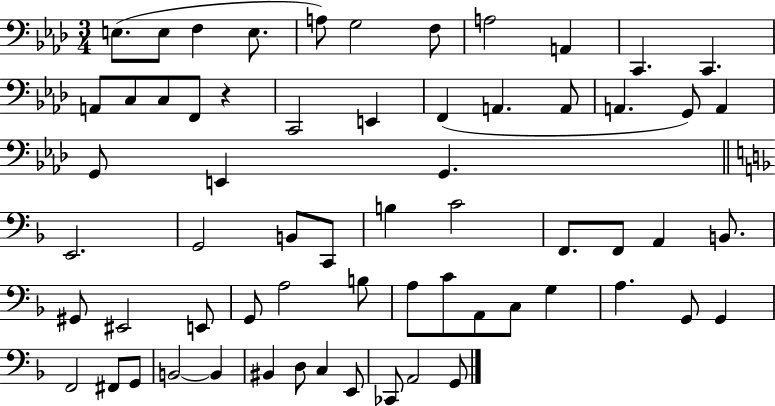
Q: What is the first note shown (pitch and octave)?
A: E3